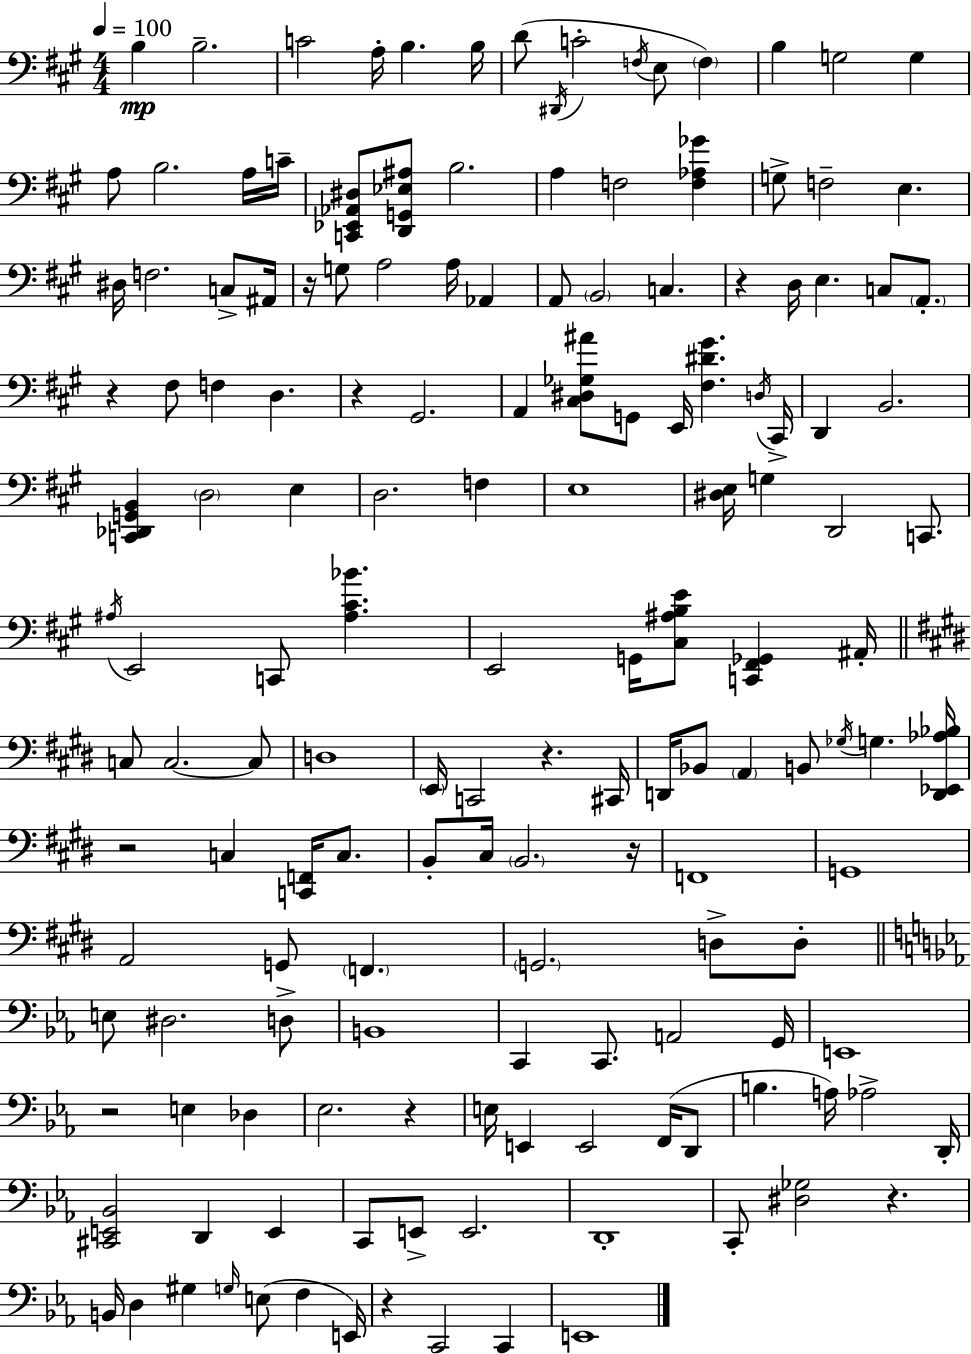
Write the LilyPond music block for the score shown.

{
  \clef bass
  \numericTimeSignature
  \time 4/4
  \key a \major
  \tempo 4 = 100
  b4\mp b2.-- | c'2 a16-. b4. b16 | d'8( \acciaccatura { dis,16 } c'2-. \acciaccatura { f16 } e8 \parenthesize f4) | b4 g2 g4 | \break a8 b2. a16 c'16-- | <c, ees, aes, dis>8 <d, g, ees ais>8 b2. | a4 f2 <f aes ges'>4 | g8-> f2-- e4. | \break dis16 f2. c8-> ais,16 | r16 g8 a2 a16 aes,4 | a,8 \parenthesize b,2 c4. | r4 d16 e4. c8 \parenthesize a,8.-. | \break r4 fis8 f4 d4. | r4 gis,2. | a,4 <cis dis ges ais'>8 g,8 e,16 <fis dis' gis'>4. \acciaccatura { d16 } cis,16-> | d,4 b,2. | \break <c, des, g, b,>4 \parenthesize d2 e4 | d2. f4 | e1 | <dis e>16 g4 d,2 c,8. | \break \acciaccatura { ais16 } e,2 c,8 <ais cis' bes'>4. | e,2 g,16 <cis ais b e'>8 <c, fis, ges,>4 ais,16-. | \bar "||" \break \key e \major c8 c2.~ c8 | d1 | \parenthesize e,16 c,2 r4. cis,16 | d,16 bes,8 \parenthesize a,4 b,8 \acciaccatura { ges16 } g4. <d, ees, aes bes>16 | \break r2 c4 <c, f,>16 c8. | b,8-. cis16 \parenthesize b,2. r16 | f,1 | g,1 | \break a,2 g,8 \parenthesize f,4. | \parenthesize g,2. d8-> d8-. | \bar "||" \break \key ees \major e8 dis2. d8-> | b,1 | c,4 c,8. a,2 g,16 | e,1 | \break r2 e4 des4 | ees2. r4 | e16 e,4 e,2 f,16( d,8 | b4. a16) aes2-> d,16-. | \break <cis, e, bes,>2 d,4 e,4 | c,8 e,8-> e,2. | d,1-. | c,8-. <dis ges>2 r4. | \break b,16 d4 gis4 \grace { g16 } e8( f4 e,16) | r4 c,2 c,4 | e,1 | \bar "|."
}